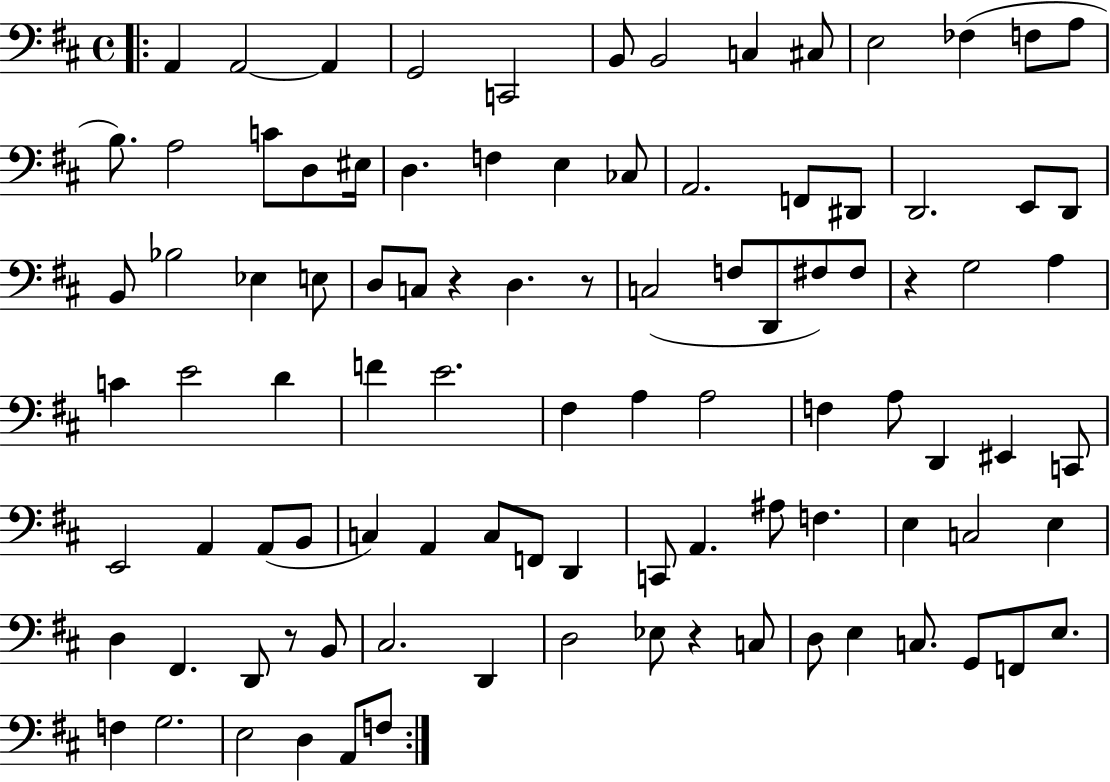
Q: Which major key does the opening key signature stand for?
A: D major